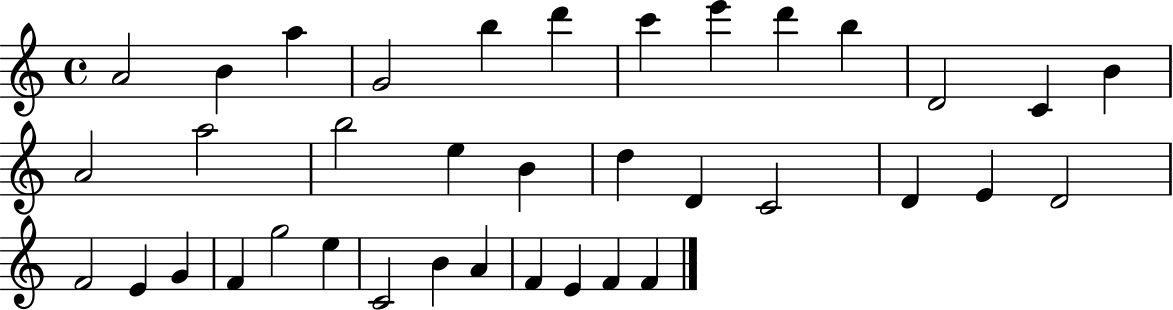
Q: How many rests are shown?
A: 0